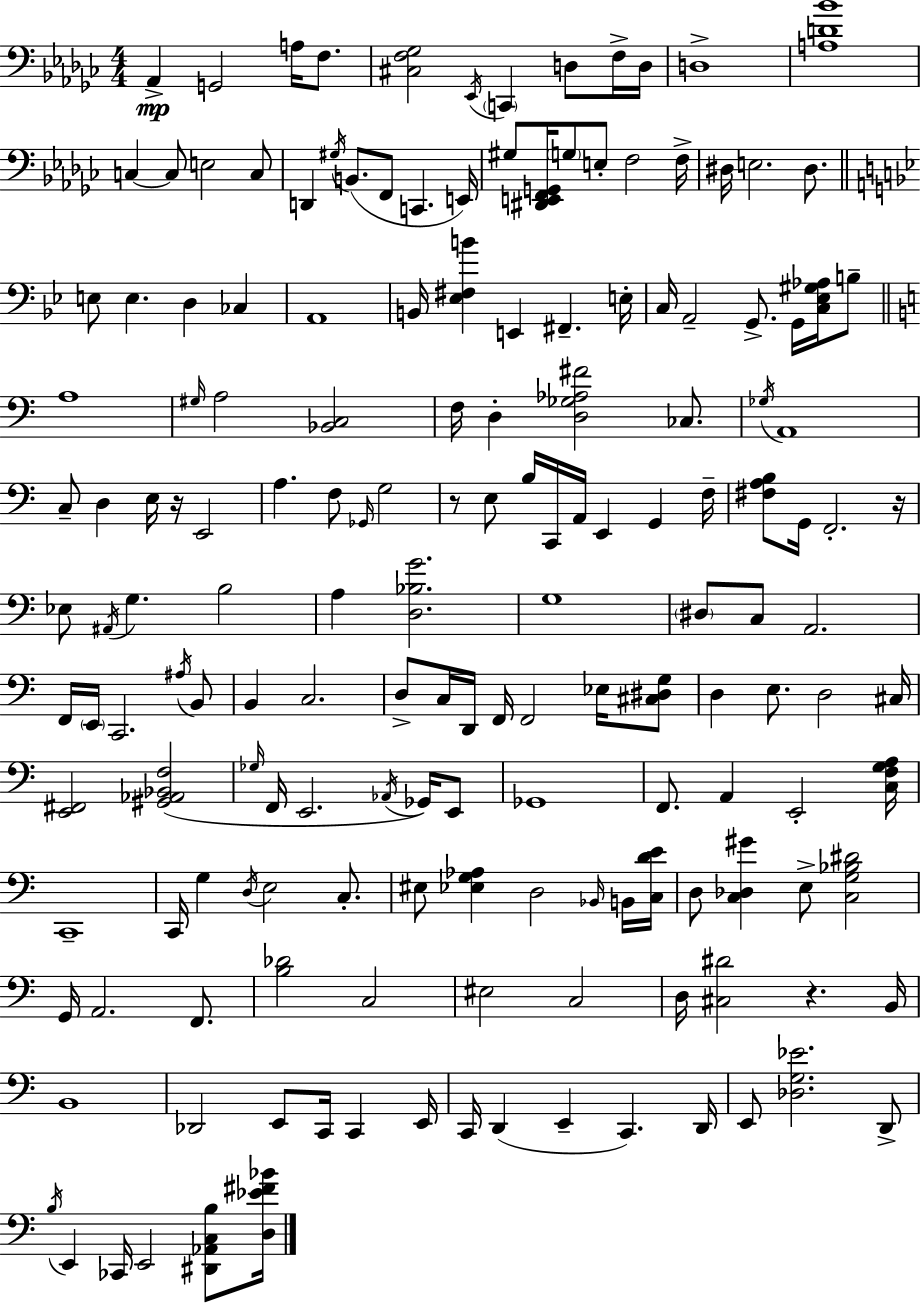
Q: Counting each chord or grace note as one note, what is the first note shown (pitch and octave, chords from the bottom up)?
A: Ab2